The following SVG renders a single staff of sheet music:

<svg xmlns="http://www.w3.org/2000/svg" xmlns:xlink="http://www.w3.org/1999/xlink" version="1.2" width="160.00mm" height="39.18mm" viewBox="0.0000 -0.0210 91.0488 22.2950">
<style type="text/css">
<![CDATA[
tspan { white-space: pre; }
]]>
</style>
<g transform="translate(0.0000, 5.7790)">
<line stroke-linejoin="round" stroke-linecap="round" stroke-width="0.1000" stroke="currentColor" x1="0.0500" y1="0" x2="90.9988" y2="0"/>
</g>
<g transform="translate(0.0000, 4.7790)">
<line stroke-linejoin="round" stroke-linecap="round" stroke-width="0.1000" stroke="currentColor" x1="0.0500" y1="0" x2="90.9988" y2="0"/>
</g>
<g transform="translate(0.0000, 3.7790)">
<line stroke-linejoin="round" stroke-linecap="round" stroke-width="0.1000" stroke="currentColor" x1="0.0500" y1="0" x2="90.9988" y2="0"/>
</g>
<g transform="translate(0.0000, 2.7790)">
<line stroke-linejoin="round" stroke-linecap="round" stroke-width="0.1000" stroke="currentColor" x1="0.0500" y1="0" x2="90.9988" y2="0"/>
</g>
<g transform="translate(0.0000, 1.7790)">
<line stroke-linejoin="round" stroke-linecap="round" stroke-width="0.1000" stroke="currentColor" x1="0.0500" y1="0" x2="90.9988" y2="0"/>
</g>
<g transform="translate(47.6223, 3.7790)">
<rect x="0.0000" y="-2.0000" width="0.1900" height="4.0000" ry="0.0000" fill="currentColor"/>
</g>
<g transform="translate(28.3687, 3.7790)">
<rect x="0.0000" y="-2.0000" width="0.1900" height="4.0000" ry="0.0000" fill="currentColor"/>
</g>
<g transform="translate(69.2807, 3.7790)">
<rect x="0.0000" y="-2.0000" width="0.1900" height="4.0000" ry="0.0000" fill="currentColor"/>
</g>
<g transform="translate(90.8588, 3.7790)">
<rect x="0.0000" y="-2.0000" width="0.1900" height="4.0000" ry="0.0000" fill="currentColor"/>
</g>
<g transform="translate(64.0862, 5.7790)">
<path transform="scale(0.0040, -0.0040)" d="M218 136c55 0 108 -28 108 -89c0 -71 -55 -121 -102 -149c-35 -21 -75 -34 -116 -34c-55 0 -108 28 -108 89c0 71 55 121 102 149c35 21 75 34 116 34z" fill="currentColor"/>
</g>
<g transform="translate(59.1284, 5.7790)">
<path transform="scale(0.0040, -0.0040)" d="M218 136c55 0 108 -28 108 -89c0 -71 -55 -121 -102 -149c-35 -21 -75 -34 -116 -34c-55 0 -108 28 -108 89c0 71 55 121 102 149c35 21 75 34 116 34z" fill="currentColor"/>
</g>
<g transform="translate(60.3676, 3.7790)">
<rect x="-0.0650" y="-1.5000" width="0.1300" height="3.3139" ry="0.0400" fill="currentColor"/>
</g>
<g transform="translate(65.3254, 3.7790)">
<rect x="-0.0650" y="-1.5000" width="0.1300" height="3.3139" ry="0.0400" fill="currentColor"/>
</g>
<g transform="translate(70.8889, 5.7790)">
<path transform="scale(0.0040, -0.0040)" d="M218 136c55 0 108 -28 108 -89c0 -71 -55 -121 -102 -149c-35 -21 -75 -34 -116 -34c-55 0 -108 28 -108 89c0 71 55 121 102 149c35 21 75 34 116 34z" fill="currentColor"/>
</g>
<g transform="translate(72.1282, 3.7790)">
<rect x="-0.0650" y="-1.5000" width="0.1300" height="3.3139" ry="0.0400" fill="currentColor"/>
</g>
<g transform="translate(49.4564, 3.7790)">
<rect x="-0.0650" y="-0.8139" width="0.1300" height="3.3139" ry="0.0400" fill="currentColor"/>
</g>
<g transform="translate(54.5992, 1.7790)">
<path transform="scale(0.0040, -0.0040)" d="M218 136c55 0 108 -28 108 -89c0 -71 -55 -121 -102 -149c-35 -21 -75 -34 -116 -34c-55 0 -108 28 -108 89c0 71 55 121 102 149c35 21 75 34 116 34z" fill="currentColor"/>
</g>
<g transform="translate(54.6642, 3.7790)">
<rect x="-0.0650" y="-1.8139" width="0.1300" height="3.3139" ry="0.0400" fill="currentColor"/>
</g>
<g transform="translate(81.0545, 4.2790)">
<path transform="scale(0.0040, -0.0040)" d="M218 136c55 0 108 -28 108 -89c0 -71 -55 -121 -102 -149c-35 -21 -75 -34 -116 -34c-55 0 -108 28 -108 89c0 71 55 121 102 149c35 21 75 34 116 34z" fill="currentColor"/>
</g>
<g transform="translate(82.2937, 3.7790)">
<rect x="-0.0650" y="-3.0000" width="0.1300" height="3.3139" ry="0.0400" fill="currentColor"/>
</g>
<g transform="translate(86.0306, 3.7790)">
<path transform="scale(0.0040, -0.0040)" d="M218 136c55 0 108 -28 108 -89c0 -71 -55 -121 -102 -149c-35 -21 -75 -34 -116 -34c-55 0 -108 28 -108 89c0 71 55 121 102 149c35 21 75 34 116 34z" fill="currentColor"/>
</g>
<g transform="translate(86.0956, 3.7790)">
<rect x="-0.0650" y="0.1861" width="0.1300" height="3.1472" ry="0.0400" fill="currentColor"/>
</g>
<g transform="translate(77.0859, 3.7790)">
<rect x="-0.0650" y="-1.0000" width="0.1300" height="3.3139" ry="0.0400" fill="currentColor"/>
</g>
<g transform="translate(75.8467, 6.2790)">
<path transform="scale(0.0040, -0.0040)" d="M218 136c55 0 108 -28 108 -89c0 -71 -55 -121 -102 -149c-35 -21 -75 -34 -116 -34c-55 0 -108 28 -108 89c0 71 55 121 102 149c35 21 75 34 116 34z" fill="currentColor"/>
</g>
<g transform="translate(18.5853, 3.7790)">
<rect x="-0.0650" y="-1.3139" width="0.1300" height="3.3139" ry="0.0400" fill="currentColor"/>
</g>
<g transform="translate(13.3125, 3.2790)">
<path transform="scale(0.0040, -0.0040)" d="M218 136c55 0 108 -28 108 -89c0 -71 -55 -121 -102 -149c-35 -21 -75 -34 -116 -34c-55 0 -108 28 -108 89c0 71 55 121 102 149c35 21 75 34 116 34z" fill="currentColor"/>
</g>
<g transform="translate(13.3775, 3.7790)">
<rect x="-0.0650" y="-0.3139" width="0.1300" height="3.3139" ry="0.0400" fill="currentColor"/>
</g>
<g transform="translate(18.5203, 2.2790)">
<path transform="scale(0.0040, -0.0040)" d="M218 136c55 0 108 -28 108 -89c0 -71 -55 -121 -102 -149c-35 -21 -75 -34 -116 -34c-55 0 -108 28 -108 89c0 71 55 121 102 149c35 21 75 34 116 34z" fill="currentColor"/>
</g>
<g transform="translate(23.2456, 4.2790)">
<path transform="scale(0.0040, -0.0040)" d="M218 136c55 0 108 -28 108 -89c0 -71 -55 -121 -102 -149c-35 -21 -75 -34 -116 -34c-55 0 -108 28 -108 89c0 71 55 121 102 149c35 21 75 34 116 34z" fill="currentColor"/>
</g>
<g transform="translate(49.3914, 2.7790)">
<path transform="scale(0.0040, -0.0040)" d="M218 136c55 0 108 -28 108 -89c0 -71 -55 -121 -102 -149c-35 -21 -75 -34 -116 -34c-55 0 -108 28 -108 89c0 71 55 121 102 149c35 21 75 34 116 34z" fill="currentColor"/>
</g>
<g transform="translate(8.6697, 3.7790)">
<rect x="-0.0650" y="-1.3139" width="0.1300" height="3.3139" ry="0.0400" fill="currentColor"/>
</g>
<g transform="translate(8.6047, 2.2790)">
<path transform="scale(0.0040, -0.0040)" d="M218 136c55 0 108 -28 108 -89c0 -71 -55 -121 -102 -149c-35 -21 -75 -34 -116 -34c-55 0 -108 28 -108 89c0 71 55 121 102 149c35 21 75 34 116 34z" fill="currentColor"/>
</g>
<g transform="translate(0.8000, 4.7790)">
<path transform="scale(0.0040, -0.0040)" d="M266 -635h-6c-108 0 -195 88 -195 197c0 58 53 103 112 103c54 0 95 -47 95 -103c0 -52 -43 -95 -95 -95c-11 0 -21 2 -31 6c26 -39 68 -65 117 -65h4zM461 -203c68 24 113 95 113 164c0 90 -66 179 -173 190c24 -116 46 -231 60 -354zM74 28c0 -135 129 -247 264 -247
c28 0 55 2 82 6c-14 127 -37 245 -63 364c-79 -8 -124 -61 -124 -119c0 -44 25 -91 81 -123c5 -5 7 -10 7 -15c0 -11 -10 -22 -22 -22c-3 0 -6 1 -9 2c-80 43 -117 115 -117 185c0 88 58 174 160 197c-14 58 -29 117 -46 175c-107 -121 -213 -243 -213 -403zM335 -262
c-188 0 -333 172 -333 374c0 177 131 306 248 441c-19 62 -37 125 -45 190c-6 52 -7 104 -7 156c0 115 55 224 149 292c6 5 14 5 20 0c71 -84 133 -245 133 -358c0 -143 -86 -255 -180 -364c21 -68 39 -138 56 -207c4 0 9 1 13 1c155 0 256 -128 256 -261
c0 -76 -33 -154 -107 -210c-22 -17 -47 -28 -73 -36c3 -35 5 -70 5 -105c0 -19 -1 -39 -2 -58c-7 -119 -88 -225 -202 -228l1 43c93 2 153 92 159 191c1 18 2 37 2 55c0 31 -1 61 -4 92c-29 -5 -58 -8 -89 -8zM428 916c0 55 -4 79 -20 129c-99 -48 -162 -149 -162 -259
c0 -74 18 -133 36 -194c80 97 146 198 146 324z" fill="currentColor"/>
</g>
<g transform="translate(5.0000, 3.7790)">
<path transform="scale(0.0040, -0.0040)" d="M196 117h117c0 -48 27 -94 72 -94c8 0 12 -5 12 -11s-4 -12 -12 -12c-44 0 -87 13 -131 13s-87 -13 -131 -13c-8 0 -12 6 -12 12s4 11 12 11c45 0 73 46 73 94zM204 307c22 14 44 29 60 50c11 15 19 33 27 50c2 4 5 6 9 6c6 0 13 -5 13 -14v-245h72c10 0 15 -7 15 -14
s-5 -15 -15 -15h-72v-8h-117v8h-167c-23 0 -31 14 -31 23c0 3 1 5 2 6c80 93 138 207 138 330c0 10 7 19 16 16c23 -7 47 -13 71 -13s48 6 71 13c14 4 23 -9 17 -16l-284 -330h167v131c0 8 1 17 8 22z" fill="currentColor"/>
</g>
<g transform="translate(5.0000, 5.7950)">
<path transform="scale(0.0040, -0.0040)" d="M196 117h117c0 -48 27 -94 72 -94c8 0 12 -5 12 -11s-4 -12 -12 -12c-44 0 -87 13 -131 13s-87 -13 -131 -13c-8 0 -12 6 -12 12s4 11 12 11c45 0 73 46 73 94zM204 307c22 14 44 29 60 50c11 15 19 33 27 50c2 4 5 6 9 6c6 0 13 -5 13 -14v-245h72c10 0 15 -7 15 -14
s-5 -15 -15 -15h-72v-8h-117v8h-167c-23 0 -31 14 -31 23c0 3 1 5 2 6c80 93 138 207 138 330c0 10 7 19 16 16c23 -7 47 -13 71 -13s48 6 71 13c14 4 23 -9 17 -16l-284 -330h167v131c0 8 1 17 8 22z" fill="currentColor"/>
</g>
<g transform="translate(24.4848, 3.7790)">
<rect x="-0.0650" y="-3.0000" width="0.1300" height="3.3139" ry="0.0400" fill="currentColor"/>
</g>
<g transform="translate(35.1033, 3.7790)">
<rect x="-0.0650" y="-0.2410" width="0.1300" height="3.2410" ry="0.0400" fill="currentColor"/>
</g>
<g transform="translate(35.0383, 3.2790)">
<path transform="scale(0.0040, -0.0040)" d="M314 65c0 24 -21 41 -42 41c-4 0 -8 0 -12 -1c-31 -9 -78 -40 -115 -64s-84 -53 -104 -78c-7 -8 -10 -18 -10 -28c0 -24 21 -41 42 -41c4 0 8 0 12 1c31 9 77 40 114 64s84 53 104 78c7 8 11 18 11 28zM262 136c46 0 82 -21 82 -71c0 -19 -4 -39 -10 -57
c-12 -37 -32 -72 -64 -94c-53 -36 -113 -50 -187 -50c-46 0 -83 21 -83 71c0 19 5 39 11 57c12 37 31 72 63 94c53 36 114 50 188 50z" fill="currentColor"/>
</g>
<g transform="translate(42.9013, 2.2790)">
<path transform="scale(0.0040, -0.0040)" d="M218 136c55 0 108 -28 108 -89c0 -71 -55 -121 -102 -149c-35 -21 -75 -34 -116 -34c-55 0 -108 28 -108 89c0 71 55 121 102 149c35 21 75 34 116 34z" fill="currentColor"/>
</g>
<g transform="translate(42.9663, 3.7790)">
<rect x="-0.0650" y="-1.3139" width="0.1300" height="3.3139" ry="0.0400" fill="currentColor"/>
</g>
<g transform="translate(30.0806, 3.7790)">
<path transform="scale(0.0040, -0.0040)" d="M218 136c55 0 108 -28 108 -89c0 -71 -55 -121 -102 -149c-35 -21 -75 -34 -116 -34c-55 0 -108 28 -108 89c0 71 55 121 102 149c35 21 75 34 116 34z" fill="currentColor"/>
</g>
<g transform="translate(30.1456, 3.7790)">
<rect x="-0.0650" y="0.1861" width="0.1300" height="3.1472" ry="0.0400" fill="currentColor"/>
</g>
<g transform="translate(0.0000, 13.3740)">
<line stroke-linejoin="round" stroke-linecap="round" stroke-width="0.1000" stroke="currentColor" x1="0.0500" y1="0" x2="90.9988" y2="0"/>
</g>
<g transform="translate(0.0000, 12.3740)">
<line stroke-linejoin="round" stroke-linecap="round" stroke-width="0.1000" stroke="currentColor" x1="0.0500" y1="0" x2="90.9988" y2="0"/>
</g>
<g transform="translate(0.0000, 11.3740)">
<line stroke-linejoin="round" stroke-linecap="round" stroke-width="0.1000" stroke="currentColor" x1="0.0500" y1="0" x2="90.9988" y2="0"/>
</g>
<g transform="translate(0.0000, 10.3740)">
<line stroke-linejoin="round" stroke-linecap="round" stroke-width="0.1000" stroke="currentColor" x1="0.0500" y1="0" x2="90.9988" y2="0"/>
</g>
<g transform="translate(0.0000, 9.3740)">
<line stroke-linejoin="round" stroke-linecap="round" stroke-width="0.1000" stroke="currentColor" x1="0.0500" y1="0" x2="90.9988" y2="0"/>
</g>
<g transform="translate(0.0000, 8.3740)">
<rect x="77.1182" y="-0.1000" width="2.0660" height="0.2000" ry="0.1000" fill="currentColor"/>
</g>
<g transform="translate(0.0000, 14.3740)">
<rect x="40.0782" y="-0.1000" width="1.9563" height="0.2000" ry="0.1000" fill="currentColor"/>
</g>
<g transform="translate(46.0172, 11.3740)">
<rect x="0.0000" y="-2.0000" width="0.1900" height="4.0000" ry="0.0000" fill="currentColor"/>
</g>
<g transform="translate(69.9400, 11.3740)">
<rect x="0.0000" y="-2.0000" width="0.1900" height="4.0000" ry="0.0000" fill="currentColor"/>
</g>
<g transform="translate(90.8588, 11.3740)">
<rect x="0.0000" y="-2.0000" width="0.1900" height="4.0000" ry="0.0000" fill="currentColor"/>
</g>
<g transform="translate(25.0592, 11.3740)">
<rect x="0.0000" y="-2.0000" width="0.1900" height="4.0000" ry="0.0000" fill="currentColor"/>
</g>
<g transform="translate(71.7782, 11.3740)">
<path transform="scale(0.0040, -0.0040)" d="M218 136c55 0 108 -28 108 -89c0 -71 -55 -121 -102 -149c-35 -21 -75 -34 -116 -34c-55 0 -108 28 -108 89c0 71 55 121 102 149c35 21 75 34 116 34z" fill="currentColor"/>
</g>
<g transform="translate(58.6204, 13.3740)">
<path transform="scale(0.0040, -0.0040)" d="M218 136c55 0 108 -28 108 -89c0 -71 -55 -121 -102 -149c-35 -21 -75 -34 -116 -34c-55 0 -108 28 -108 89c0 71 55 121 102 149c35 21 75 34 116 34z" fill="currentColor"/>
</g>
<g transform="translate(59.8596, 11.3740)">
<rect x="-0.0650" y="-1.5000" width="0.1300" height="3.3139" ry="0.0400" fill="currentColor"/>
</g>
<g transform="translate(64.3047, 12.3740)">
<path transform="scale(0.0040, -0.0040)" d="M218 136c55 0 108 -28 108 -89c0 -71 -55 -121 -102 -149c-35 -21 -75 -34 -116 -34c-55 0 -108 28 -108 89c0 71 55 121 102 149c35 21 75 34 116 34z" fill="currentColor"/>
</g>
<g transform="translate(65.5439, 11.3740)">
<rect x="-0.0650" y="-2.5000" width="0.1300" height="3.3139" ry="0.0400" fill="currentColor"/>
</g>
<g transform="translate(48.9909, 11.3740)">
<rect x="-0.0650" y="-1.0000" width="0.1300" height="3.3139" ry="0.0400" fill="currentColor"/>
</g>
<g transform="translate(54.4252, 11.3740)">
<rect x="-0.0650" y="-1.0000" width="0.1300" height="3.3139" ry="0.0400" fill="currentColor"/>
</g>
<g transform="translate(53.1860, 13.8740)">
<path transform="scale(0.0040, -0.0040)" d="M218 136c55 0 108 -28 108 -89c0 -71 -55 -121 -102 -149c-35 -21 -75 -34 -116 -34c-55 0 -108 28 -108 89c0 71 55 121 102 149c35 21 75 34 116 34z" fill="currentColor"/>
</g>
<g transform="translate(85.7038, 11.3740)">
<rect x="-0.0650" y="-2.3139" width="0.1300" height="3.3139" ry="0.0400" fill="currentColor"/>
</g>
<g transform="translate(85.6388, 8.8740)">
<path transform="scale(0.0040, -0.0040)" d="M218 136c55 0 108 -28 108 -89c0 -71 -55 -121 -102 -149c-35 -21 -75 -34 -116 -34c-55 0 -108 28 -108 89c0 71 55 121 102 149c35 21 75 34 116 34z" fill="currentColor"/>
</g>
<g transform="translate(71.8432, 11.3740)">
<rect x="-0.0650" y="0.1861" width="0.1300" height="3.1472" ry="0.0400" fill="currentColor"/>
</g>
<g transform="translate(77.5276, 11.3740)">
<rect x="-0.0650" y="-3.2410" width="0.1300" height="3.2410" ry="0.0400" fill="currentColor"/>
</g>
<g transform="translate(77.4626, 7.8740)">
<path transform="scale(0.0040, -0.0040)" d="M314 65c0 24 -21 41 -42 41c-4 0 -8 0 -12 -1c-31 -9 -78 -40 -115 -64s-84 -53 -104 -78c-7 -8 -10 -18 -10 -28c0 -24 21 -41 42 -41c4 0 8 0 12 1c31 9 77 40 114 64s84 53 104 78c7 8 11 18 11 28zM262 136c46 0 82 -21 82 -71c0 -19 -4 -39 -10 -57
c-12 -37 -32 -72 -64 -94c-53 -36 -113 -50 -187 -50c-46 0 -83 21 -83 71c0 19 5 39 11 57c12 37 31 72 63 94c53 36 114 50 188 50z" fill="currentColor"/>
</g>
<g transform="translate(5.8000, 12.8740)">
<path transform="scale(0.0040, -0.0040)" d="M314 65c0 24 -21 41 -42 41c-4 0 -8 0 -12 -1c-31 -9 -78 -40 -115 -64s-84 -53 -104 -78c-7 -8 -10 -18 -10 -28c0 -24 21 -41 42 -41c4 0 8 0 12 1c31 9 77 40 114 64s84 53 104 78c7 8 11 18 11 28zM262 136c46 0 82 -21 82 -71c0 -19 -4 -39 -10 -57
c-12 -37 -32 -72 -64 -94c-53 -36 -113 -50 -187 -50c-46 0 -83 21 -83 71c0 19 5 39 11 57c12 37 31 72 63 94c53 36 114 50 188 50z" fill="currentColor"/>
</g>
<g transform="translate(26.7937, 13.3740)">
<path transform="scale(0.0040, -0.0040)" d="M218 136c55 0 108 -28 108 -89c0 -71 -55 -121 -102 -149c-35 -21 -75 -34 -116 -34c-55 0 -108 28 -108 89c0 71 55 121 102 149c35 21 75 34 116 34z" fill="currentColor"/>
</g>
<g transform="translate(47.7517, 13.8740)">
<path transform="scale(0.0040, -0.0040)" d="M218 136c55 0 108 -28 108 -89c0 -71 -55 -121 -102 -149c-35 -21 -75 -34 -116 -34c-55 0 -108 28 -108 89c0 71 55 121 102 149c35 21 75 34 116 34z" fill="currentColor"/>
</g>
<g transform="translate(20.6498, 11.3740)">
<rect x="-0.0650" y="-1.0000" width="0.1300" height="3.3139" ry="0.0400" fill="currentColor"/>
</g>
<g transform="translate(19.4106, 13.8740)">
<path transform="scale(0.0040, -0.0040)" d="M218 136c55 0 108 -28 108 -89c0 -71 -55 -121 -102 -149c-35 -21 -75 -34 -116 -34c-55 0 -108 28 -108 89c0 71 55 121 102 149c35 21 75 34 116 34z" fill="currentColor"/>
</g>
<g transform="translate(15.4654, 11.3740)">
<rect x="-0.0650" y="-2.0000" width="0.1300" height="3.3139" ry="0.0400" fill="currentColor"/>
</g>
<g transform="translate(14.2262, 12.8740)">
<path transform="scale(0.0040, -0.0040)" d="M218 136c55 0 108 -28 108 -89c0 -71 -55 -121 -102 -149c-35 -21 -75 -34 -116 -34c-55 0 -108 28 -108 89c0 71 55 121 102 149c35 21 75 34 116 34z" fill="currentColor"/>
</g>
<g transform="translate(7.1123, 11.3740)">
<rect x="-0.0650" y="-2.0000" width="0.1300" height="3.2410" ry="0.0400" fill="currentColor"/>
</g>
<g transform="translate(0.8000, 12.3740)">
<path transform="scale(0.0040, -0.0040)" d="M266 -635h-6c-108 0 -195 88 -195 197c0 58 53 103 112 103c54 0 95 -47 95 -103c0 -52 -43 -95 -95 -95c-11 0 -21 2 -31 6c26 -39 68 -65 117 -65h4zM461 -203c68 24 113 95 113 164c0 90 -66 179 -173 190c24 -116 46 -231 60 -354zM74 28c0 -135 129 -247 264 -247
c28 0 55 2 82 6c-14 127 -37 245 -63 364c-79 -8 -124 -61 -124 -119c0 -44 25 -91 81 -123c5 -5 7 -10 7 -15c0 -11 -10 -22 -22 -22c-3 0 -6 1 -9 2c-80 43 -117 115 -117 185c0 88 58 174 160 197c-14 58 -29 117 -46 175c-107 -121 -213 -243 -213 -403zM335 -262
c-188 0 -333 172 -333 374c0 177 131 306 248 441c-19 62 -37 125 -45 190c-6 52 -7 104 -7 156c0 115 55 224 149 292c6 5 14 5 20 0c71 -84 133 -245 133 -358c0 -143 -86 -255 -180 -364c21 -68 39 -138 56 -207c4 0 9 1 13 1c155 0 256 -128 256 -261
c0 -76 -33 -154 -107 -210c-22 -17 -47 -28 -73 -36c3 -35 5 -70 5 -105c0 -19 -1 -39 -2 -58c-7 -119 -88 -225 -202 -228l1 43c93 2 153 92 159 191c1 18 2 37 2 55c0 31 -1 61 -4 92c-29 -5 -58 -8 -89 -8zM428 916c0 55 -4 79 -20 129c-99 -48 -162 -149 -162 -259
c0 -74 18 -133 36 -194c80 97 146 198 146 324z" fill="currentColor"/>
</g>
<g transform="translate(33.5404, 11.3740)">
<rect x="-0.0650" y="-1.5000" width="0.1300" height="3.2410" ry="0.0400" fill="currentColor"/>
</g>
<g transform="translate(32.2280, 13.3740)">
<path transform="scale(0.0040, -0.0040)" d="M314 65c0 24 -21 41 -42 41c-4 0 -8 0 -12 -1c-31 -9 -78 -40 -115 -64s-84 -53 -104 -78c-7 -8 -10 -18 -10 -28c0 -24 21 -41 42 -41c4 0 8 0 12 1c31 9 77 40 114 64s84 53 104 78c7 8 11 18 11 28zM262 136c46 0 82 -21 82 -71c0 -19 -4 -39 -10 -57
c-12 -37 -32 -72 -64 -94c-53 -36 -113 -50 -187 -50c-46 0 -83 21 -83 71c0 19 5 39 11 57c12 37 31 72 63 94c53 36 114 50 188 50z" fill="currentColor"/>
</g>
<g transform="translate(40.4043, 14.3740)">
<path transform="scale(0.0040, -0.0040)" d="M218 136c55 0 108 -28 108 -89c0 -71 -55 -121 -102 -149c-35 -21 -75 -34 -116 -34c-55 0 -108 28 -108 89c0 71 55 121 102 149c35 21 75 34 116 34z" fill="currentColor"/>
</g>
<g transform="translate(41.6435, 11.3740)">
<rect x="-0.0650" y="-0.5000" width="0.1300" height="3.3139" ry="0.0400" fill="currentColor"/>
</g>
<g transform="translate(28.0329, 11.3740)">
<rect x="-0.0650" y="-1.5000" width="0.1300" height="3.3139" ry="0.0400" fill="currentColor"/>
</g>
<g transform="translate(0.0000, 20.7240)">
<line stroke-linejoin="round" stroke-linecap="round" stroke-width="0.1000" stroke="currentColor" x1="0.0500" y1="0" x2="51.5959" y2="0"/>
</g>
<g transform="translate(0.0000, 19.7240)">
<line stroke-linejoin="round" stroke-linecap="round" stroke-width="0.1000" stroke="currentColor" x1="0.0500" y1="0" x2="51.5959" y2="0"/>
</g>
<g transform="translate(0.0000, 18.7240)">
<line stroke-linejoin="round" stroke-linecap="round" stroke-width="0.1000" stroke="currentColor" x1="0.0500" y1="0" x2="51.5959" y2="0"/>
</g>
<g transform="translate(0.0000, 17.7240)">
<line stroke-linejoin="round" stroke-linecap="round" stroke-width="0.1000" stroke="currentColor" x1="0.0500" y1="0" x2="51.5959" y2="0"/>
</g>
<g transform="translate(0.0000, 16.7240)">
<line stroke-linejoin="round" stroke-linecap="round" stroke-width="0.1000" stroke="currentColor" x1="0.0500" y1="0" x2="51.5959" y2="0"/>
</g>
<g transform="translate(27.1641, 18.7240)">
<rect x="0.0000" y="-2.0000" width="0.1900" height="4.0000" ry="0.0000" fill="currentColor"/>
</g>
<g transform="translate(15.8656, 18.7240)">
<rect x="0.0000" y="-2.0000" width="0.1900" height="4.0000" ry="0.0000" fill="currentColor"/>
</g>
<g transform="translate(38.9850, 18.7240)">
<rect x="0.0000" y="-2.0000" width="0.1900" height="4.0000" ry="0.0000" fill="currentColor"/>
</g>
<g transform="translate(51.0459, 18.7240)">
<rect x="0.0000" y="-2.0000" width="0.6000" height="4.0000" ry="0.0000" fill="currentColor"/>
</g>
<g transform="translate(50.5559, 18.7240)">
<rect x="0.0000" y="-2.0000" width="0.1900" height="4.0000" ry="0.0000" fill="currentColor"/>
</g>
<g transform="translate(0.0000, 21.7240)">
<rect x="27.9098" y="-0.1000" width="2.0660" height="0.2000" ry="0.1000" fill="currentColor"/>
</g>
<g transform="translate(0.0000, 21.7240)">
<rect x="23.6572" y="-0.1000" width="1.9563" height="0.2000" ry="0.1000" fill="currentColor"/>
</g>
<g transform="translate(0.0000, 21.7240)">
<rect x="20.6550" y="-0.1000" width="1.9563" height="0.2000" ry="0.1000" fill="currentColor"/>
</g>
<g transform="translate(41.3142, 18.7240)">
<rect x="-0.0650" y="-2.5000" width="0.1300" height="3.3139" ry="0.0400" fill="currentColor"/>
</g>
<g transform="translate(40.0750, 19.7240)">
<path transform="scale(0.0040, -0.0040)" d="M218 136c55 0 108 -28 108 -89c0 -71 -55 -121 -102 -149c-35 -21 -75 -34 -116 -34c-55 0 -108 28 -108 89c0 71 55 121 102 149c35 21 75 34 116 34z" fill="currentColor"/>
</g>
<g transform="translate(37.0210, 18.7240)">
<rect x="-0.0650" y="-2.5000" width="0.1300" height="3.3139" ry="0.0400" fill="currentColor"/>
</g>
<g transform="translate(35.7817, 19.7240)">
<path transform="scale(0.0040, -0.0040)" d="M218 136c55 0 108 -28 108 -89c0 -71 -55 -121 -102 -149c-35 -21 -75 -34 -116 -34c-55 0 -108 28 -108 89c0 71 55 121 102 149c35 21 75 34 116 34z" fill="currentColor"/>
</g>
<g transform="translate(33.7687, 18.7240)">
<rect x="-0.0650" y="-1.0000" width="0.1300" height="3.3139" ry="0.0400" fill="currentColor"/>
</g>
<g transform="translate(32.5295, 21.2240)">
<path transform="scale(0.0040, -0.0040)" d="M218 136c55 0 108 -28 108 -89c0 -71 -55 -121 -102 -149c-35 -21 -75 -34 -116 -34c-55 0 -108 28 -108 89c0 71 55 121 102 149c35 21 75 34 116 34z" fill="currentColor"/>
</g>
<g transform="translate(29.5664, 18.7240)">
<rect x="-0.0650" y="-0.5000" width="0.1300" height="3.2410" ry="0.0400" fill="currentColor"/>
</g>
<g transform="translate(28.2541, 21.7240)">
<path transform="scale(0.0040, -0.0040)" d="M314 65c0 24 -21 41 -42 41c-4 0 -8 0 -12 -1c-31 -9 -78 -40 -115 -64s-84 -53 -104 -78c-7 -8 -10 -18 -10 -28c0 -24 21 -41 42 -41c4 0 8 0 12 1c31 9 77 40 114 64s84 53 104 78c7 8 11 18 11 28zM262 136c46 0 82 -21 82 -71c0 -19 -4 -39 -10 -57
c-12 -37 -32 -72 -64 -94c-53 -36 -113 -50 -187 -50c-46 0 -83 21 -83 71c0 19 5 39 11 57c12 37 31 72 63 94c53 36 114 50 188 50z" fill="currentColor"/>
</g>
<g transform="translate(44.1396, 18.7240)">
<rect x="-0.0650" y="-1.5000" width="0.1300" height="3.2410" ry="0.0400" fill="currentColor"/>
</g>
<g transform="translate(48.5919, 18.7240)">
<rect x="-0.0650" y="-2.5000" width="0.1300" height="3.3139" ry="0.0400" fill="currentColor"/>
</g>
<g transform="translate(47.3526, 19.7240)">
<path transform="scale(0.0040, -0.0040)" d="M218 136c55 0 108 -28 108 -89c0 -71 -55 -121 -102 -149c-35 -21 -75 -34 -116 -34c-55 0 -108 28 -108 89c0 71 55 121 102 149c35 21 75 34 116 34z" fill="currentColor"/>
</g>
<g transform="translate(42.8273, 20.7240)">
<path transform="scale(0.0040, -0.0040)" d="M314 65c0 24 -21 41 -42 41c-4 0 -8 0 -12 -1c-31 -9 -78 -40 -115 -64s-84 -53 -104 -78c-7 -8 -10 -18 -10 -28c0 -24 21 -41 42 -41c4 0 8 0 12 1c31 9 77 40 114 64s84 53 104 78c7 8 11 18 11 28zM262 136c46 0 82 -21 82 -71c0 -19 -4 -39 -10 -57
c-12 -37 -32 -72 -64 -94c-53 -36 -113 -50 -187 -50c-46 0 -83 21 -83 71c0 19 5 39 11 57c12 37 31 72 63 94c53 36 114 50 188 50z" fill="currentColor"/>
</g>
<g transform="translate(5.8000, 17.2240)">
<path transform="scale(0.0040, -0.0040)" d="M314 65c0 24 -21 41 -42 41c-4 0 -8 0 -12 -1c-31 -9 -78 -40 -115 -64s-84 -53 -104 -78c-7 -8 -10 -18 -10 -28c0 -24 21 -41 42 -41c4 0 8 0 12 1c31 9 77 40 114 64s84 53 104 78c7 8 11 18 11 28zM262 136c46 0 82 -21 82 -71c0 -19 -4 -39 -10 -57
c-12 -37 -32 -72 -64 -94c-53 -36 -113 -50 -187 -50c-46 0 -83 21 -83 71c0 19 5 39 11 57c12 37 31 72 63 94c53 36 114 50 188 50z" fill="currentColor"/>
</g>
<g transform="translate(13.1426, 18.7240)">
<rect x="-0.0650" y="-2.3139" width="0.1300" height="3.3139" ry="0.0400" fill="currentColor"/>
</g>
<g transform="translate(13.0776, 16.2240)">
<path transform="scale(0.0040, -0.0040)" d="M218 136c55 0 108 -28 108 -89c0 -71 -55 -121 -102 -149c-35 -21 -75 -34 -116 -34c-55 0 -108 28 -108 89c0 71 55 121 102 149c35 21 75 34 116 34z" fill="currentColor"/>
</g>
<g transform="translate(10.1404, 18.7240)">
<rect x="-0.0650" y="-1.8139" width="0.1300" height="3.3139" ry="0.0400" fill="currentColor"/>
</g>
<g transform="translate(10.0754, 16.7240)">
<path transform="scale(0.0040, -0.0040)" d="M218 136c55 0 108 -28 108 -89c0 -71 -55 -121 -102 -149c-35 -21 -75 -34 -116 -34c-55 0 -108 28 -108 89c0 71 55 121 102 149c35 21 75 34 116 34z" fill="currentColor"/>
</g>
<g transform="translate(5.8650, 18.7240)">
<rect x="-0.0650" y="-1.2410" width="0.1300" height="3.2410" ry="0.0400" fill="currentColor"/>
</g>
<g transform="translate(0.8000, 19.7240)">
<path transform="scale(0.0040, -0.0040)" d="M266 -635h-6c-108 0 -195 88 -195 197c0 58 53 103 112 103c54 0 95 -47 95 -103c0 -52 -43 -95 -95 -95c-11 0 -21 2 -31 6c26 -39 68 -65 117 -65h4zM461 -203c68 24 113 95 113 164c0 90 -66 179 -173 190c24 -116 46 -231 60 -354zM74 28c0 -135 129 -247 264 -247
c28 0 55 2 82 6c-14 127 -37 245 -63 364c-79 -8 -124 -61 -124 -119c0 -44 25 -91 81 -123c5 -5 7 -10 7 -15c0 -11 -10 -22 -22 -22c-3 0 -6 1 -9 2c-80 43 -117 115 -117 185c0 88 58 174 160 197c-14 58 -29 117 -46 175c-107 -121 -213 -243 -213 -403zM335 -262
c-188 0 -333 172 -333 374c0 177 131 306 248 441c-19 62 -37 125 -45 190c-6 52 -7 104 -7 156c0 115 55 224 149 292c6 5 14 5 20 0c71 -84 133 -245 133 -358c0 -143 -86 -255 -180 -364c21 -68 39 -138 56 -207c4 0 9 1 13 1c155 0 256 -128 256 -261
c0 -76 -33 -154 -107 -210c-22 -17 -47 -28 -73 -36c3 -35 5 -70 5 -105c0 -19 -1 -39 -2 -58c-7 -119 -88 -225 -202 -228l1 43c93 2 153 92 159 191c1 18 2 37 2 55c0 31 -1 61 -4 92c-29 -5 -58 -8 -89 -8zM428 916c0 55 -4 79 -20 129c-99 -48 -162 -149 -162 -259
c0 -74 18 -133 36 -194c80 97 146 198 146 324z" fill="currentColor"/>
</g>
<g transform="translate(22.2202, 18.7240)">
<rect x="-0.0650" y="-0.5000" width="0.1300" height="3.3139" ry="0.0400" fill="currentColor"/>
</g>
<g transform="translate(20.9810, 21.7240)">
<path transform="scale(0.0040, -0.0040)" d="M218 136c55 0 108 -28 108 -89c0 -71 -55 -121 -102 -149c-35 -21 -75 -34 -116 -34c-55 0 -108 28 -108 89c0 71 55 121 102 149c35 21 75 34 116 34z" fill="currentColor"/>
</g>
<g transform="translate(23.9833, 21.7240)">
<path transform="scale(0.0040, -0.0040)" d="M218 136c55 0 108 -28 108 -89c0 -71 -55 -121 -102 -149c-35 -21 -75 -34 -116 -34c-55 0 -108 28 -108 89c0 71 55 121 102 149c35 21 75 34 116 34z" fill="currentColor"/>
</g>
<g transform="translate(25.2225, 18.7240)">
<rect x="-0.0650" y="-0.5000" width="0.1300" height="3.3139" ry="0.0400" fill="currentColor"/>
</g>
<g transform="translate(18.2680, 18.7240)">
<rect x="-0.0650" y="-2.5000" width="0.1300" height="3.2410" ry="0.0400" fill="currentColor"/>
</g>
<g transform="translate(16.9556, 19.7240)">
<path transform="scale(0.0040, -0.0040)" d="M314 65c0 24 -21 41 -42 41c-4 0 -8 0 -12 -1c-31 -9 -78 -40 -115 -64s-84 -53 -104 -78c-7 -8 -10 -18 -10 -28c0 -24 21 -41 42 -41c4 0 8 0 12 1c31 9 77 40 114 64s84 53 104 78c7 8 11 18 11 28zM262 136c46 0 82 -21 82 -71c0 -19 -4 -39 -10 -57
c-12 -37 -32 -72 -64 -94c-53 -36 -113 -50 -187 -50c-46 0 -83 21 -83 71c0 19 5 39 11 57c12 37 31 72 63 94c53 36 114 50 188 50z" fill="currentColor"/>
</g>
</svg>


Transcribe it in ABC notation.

X:1
T:
M:4/4
L:1/8
K:C
e2 c2 e2 A2 | B2 c4 e2 | d2 f2 E2 E2 | E2 D2 A2 B2 |
F4 F2 D2 | E2 E4 C2 | D2 D2 E2 G2 | B2 b4 g2 |
e4 f2 g2 | G4 C2 C2 | C4 D2 G2 | G2 E4 G2 |]